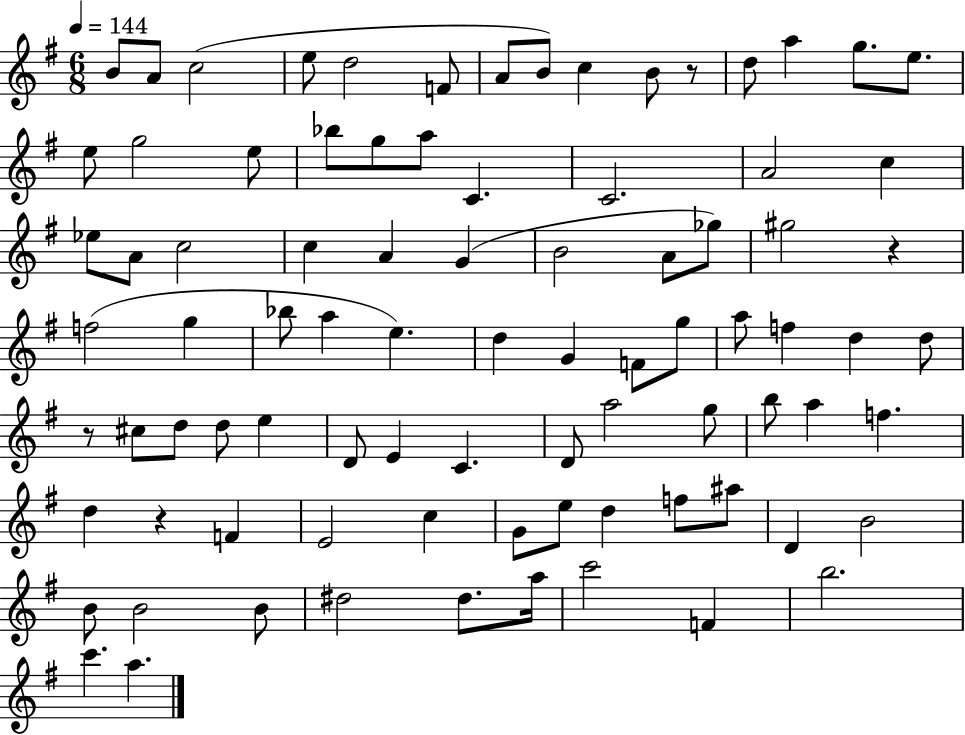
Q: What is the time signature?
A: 6/8